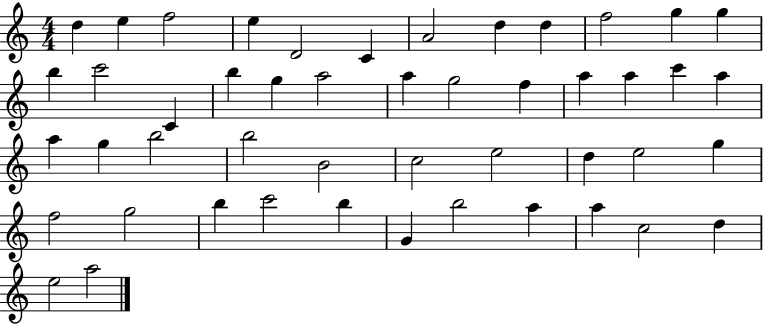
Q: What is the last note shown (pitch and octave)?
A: A5